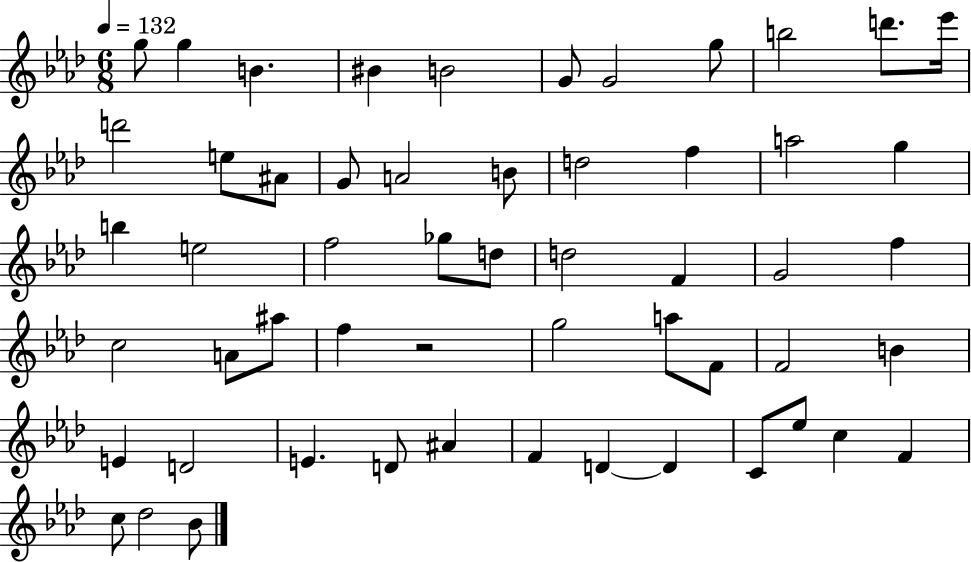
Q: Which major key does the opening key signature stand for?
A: Ab major